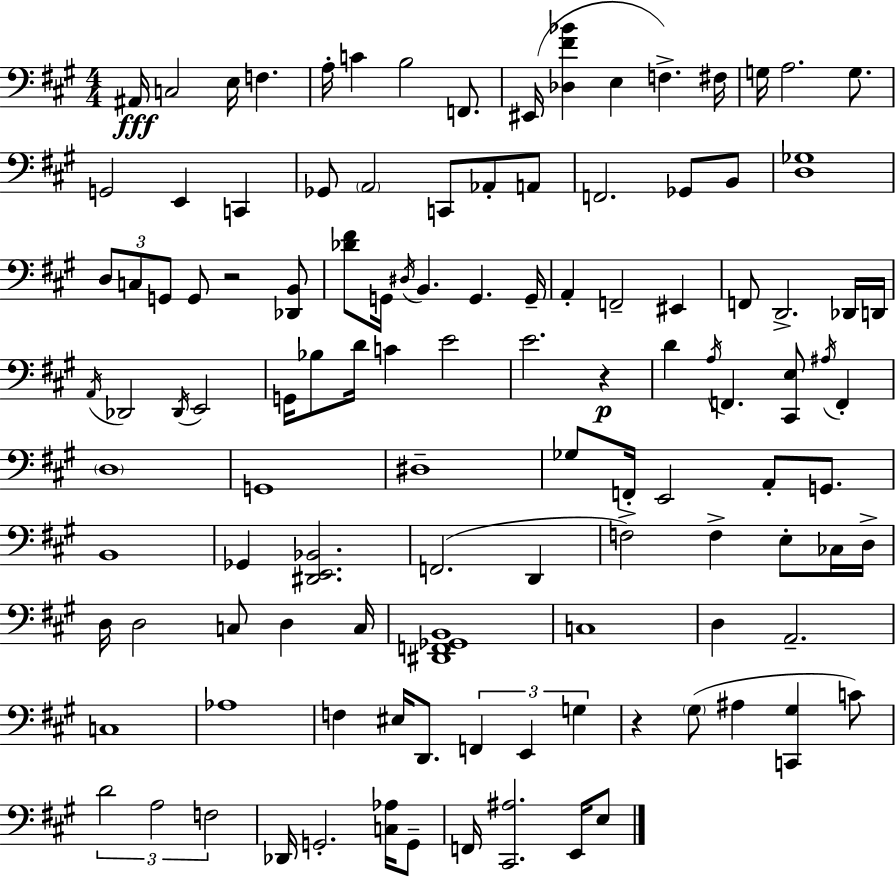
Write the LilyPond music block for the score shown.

{
  \clef bass
  \numericTimeSignature
  \time 4/4
  \key a \major
  ais,16\fff c2 e16 f4. | a16-. c'4 b2 f,8. | eis,16( <des fis' bes'>4 e4 f4.->) fis16 | g16 a2. g8. | \break g,2 e,4 c,4 | ges,8 \parenthesize a,2 c,8 aes,8-. a,8 | f,2. ges,8 b,8 | <d ges>1 | \break \tuplet 3/2 { d8 c8 g,8 } g,8 r2 <des, b,>8 | <des' fis'>8 g,16 \acciaccatura { dis16 } b,4. g,4. g,16-- | a,4-. f,2-- eis,4 | f,8 d,2.-> des,16 d,16 | \break \acciaccatura { a,16 } des,2 \acciaccatura { des,16 } e,2 | g,16 bes8 d'16 c'4 e'2 | e'2. r4\p | d'4 \acciaccatura { a16 } f,4. <cis, e>8 \acciaccatura { ais16 } f,4-. | \break \parenthesize d1 | g,1 | dis1-- | ges8 f,16-. e,2 a,8-. g,8. | \break b,1 | ges,4 <dis, e, bes,>2. | f,2.( d,4 | f2->) f4-> e8-. ces16 d16-> | \break d16 d2 c8 d4 c16 | <dis, f, ges, b,>1 | c1 | d4 a,2.-- | \break c1 | aes1 | f4 eis16 d,8. \tuplet 3/2 { f,4 e,4 g4 } | r4 \parenthesize gis8( ais4 <c, gis>4 c'8) | \break \tuplet 3/2 { d'2 a2 f2 } | des,16 g,2.-. <c aes>16 g,8-- | f,16 <cis, ais>2. e,16 e8 | \bar "|."
}